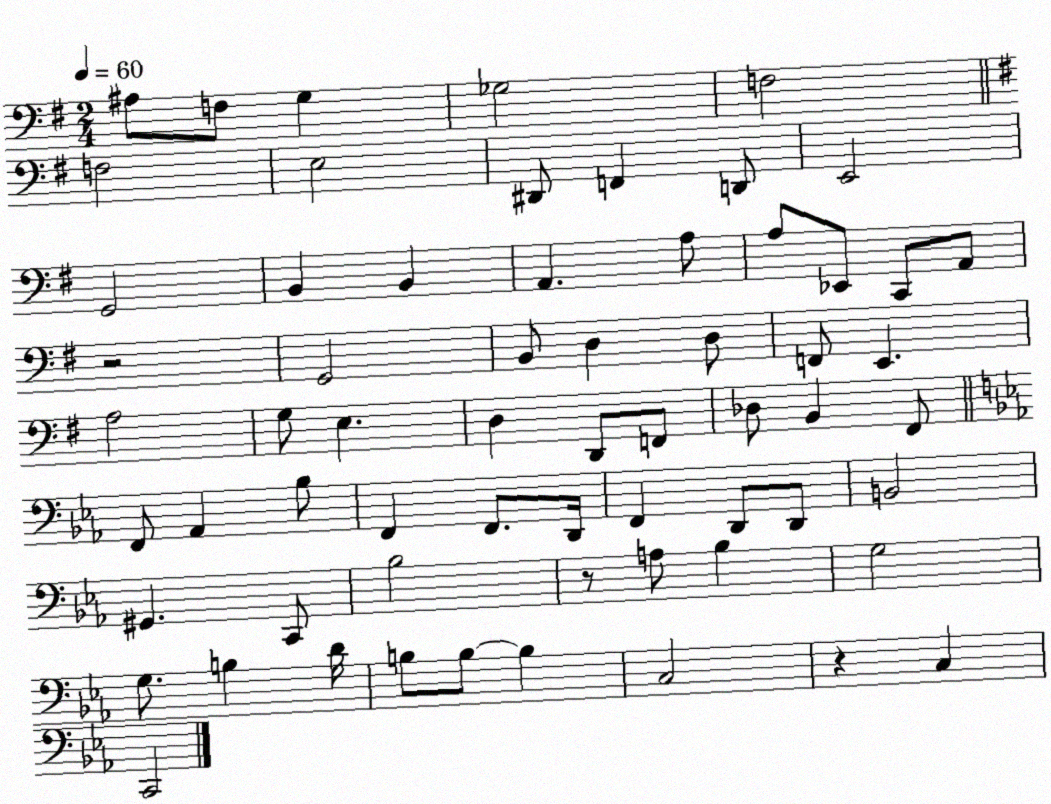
X:1
T:
M:2/4
L:1/8
Q:1/4=60
K:G clef=bass
^A, =F, G,2 | _G,4 | =F,4 ||
K:Em clef=bass
=F,4 | E,4 | ^D,, =F,,2 =D,, | E,,4 |
G,,4 | B,,2 B,,2 | A,,3 A, | A, _E,, C,, A,, |
z4 | G,,4 | B,, D,2 D, | =F,, E,,3 |
A,4 | G, E,3 | D,2 D,, =F,, | _D, B,,2 F,, ||
K:Eb clef=bass
F,, A,,2 B, | F,,2 F,,3/2 D,,/2 | F,,2 D,, D,, | =B,,4 |
^G,,3 C,, | B,4 | z =A, B,2 | G,4 |
G,3/2 =B,2 D/2 | =B, =B,- =B,2 | C,4 | z2 C,2 |
C,,4 |]